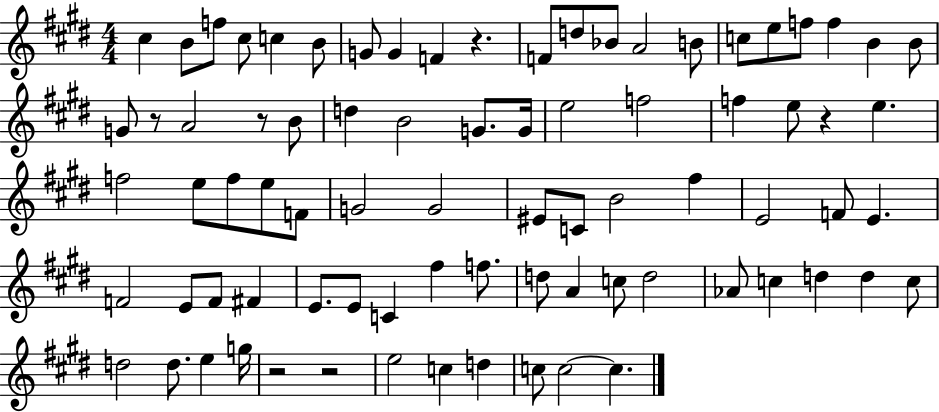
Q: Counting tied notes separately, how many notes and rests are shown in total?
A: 80